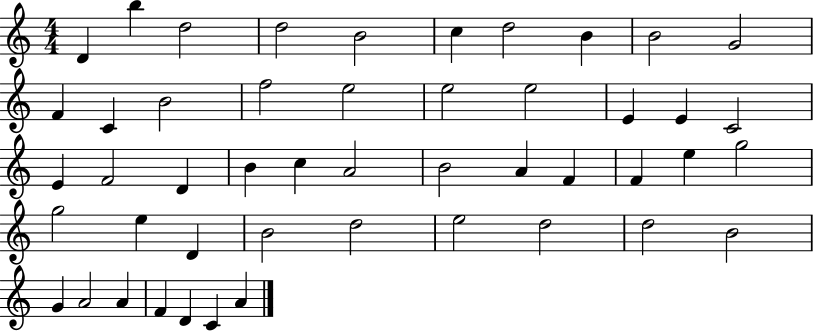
X:1
T:
M:4/4
L:1/8
K:C
D2 b2 d4 | d4 B4 | c2 d4 B2 | B4 G4 |
F2 C2 B4 | f4 e4 | e4 e4 | E2 E2 C4 |
E2 F4 D2 | B2 c2 A4 | B4 A2 F2 | F2 e2 g4 |
g4 e2 D2 | B4 d4 | e4 d4 | d4 B4 |
G2 A4 A2 | F2 D2 C2 A2 |]